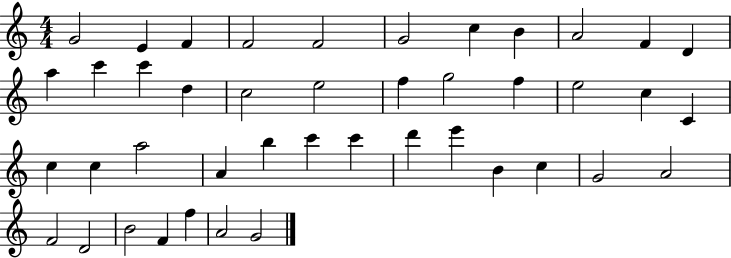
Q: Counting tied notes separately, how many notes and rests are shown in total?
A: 43